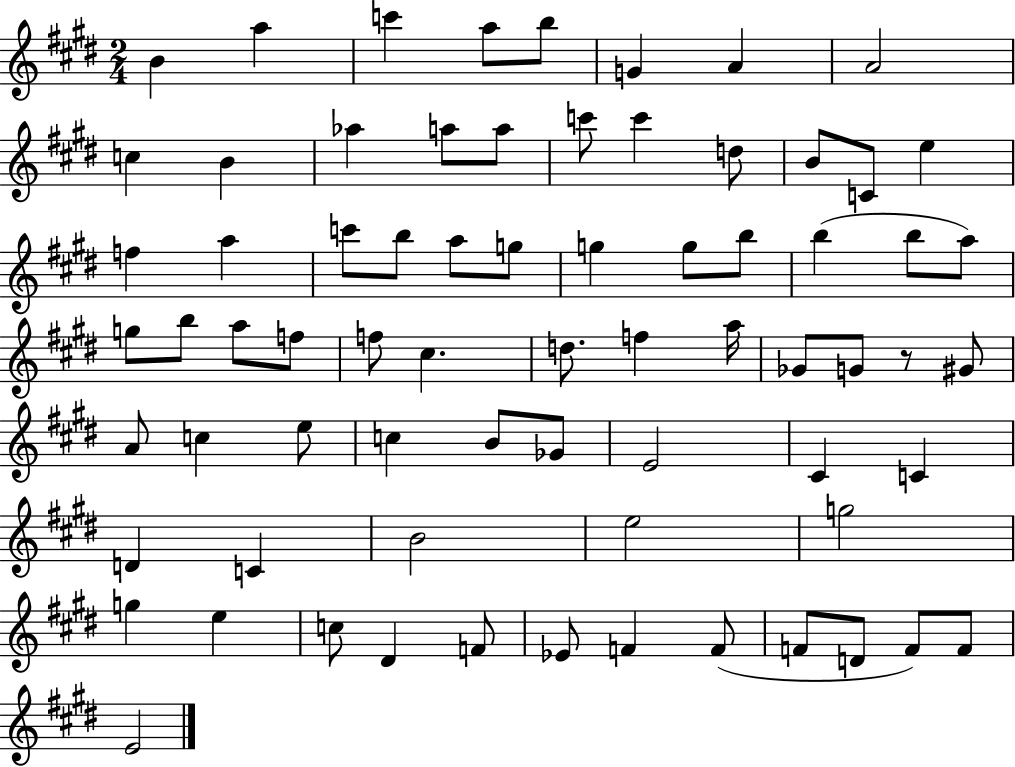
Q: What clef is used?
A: treble